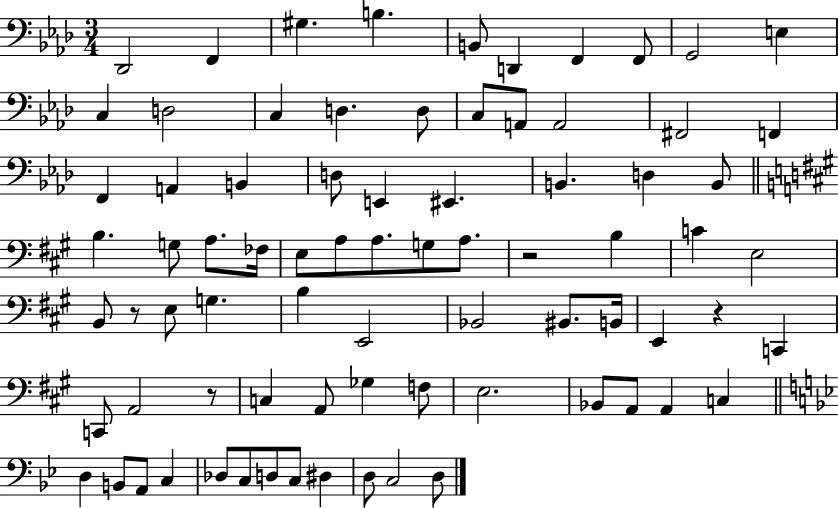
Db2/h F2/q G#3/q. B3/q. B2/e D2/q F2/q F2/e G2/h E3/q C3/q D3/h C3/q D3/q. D3/e C3/e A2/e A2/h F#2/h F2/q F2/q A2/q B2/q D3/e E2/q E#2/q. B2/q. D3/q B2/e B3/q. G3/e A3/e. Fb3/s E3/e A3/e A3/e. G3/e A3/e. R/h B3/q C4/q E3/h B2/e R/e E3/e G3/q. B3/q E2/h Bb2/h B#2/e. B2/s E2/q R/q C2/q C2/e A2/h R/e C3/q A2/e Gb3/q F3/e E3/h. Bb2/e A2/e A2/q C3/q D3/q B2/e A2/e C3/q Db3/e C3/e D3/e C3/e D#3/q D3/e C3/h D3/e